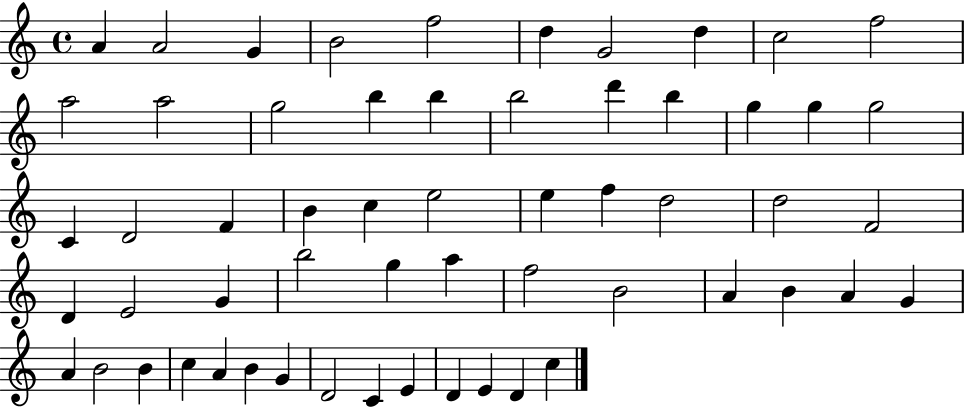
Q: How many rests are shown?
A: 0